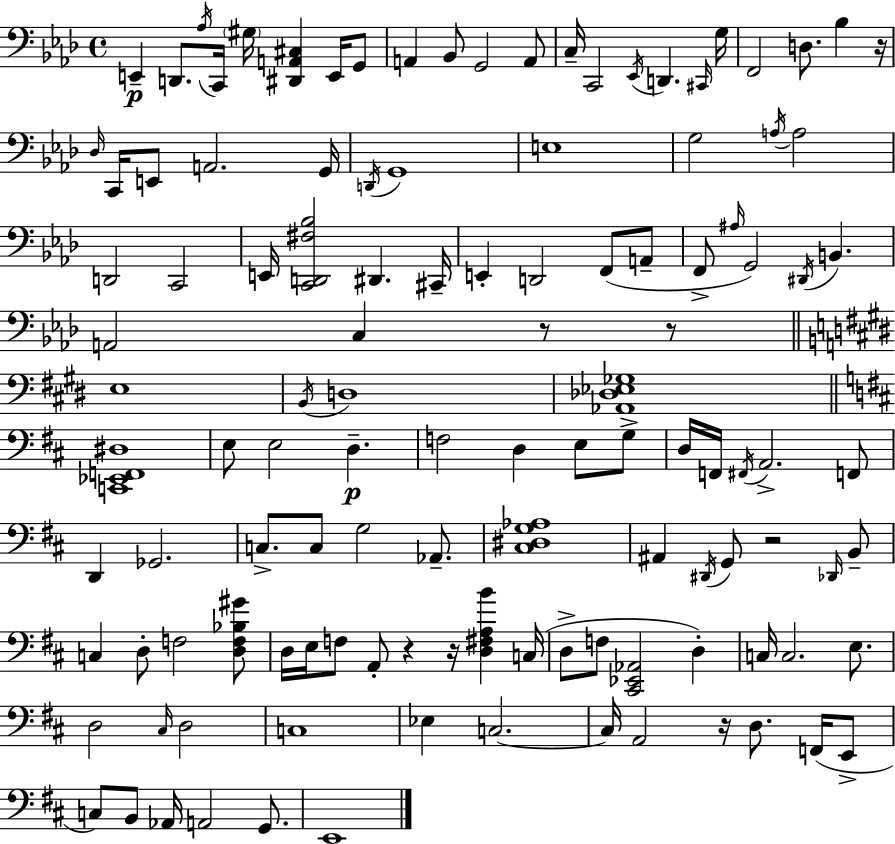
{
  \clef bass
  \time 4/4
  \defaultTimeSignature
  \key aes \major
  e,4--\p d,8. \acciaccatura { aes16 } c,16 \parenthesize gis16 <dis, a, cis>4 e,16 g,8 | a,4 bes,8 g,2 a,8 | c16-- c,2 \acciaccatura { ees,16 } d,4. \grace { cis,16 } g16 | f,2 d8. bes4 r16 | \break \grace { des16 } c,16 e,8 a,2. g,16 | \acciaccatura { d,16 } g,1 | e1 | g2 \acciaccatura { a16 } a2 | \break d,2 c,2 | e,16 <c, d, fis bes>2 dis,4. cis,16-- | e,4-. d,2 f,8( a,8-- | f,8-> \grace { ais16 } g,2) \acciaccatura { dis,16 } b,4. | \break a,2 c4 r8 r8 | \bar "||" \break \key e \major e1 | \acciaccatura { b,16 } d1 | <aes, des ees ges>1 | \bar "||" \break \key d \major <c, ees, f, dis>1 | e8 e2 d4.--\p | f2 d4 e8 g8-> | d16 f,16 \acciaccatura { fis,16 } a,2.-> f,8 | \break d,4 ges,2. | c8.-> c8 g2 aes,8.-- | <cis dis g aes>1 | ais,4 \acciaccatura { dis,16 } g,8 r2 \grace { des,16 } b,8-- | \break c4 d8-. f2 <d f bes gis'>8 | d16 e16 f8 a,8-. r4 r16 <d fis a b'>4 c16( | d8-> f8 <cis, ees, aes,>2 d4-.) | c16 c2. e8. | \break d2 \grace { cis16 } d2 | c1 | ees4 c2.~ | c16 a,2 r16 d8. f,16( e,8-> | \break c8) b,8 aes,16 a,2 g,8. | e,1 | \bar "|."
}